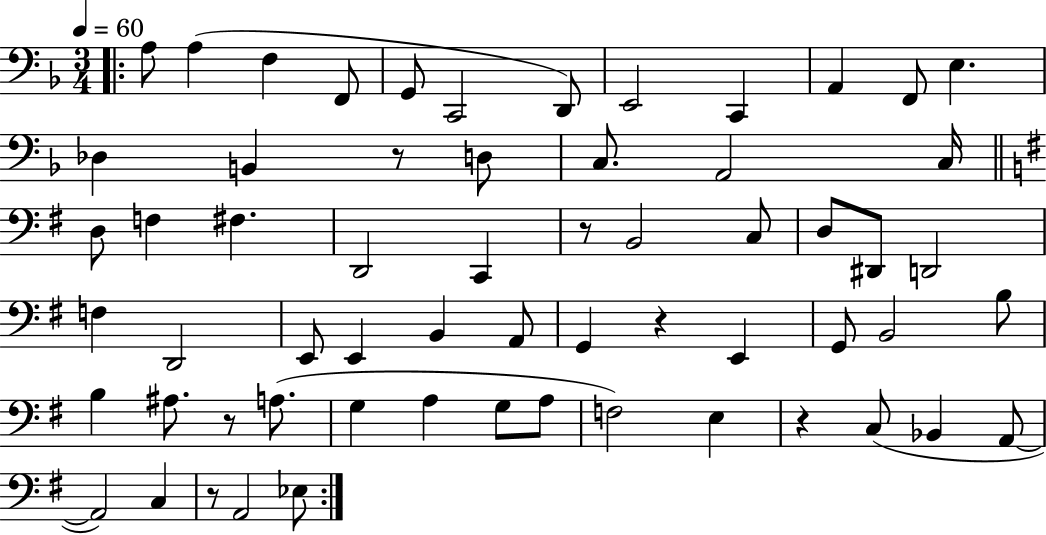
{
  \clef bass
  \numericTimeSignature
  \time 3/4
  \key f \major
  \tempo 4 = 60
  \repeat volta 2 { \bar ".|:" a8 a4( f4 f,8 | g,8 c,2 d,8) | e,2 c,4 | a,4 f,8 e4. | \break des4 b,4 r8 d8 | c8. a,2 c16 | \bar "||" \break \key e \minor d8 f4 fis4. | d,2 c,4 | r8 b,2 c8 | d8 dis,8 d,2 | \break f4 d,2 | e,8 e,4 b,4 a,8 | g,4 r4 e,4 | g,8 b,2 b8 | \break b4 ais8. r8 a8.( | g4 a4 g8 a8 | f2) e4 | r4 c8( bes,4 a,8~ | \break a,2) c4 | r8 a,2 ees8 | }
}